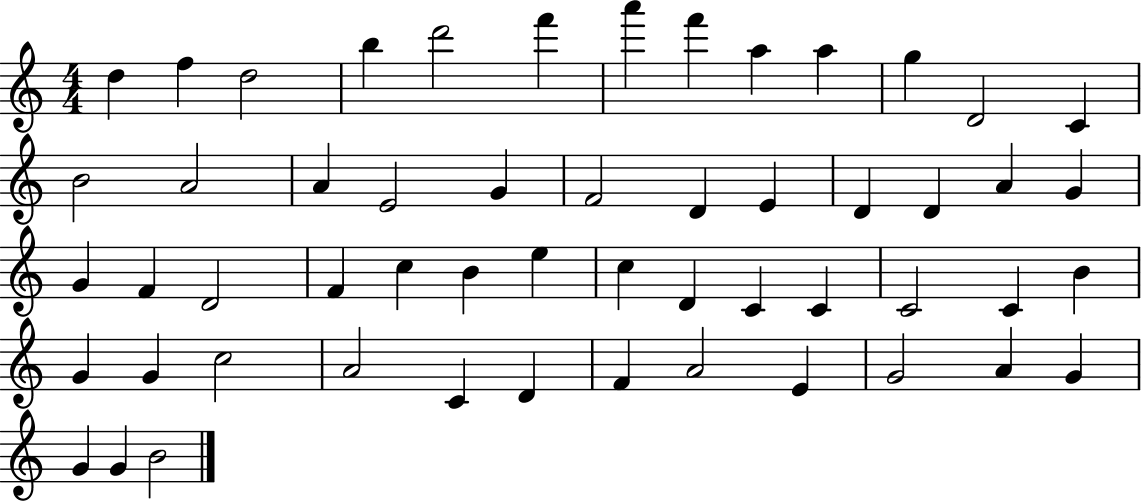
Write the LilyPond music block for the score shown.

{
  \clef treble
  \numericTimeSignature
  \time 4/4
  \key c \major
  d''4 f''4 d''2 | b''4 d'''2 f'''4 | a'''4 f'''4 a''4 a''4 | g''4 d'2 c'4 | \break b'2 a'2 | a'4 e'2 g'4 | f'2 d'4 e'4 | d'4 d'4 a'4 g'4 | \break g'4 f'4 d'2 | f'4 c''4 b'4 e''4 | c''4 d'4 c'4 c'4 | c'2 c'4 b'4 | \break g'4 g'4 c''2 | a'2 c'4 d'4 | f'4 a'2 e'4 | g'2 a'4 g'4 | \break g'4 g'4 b'2 | \bar "|."
}